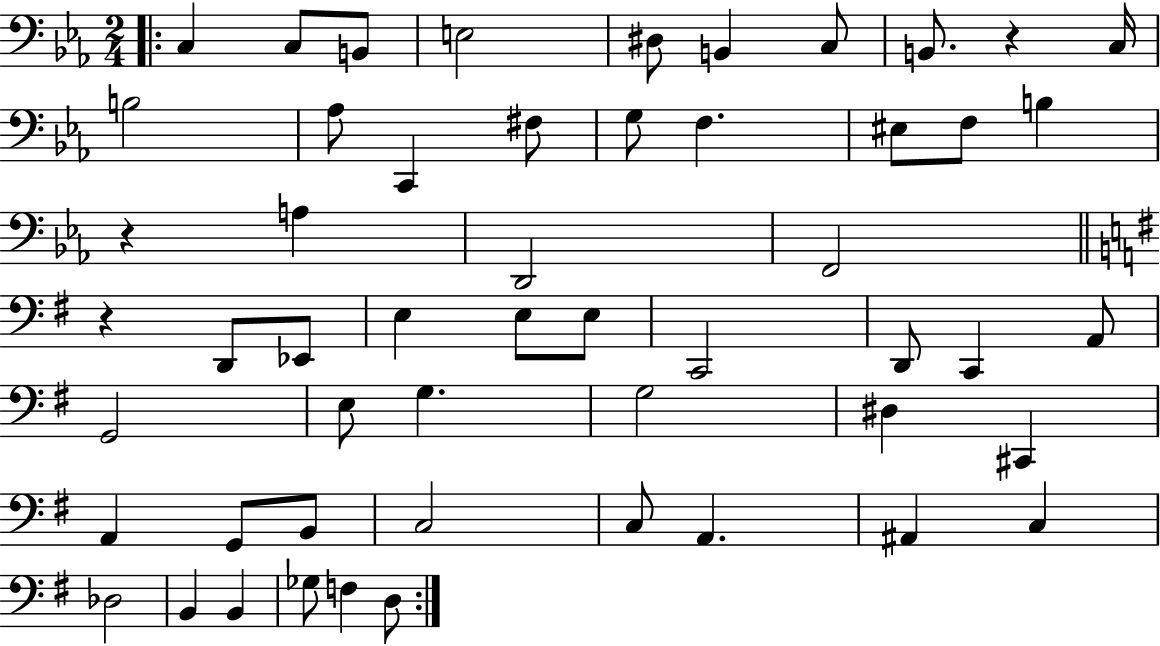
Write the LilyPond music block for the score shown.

{
  \clef bass
  \numericTimeSignature
  \time 2/4
  \key ees \major
  \repeat volta 2 { \bar ".|:" c4 c8 b,8 | e2 | dis8 b,4 c8 | b,8. r4 c16 | \break b2 | aes8 c,4 fis8 | g8 f4. | eis8 f8 b4 | \break r4 a4 | d,2 | f,2 | \bar "||" \break \key g \major r4 d,8 ees,8 | e4 e8 e8 | c,2 | d,8 c,4 a,8 | \break g,2 | e8 g4. | g2 | dis4 cis,4 | \break a,4 g,8 b,8 | c2 | c8 a,4. | ais,4 c4 | \break des2 | b,4 b,4 | ges8 f4 d8 | }
}